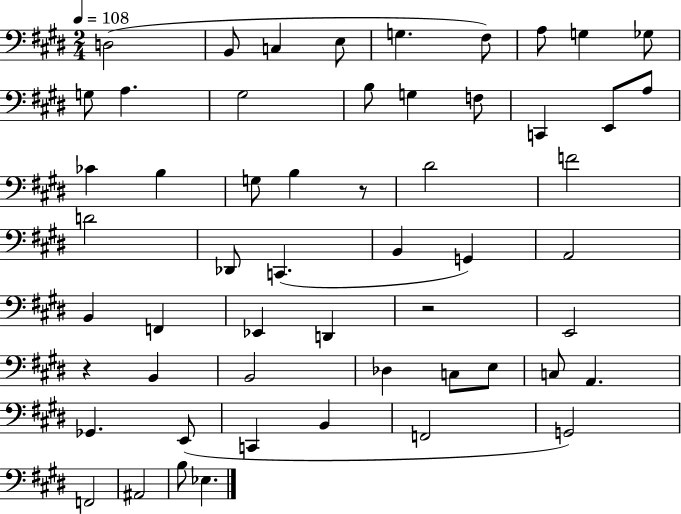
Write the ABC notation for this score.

X:1
T:
M:2/4
L:1/8
Q:1/4=108
K:E clef=bass
(=D,4 | B,, =C,2 E, | =G,3 F,) | A, =G,2 _G, |
=G, A,3 | G,4 | B, =G,2 =F, | =C,,2 E,, A, |
_C2 B,2 | =G, B,2 z | D4 | =F4 |
=D4 | _D,, (=C,,3 | B,,2 =G,,2) | A,,4 |
B,,2 =F,,2 | _E,,2 =D,,2 | z4 | E,,4 |
z2 B,,2 | B,,4 | _D,2 =C, E, | =C, A,,3 |
_G,,3 (E,, | =C,,2 B,,2 | =F,,4 | =G,,4) |
=F,,4 | ^A,,4 | B, _E,3 |]